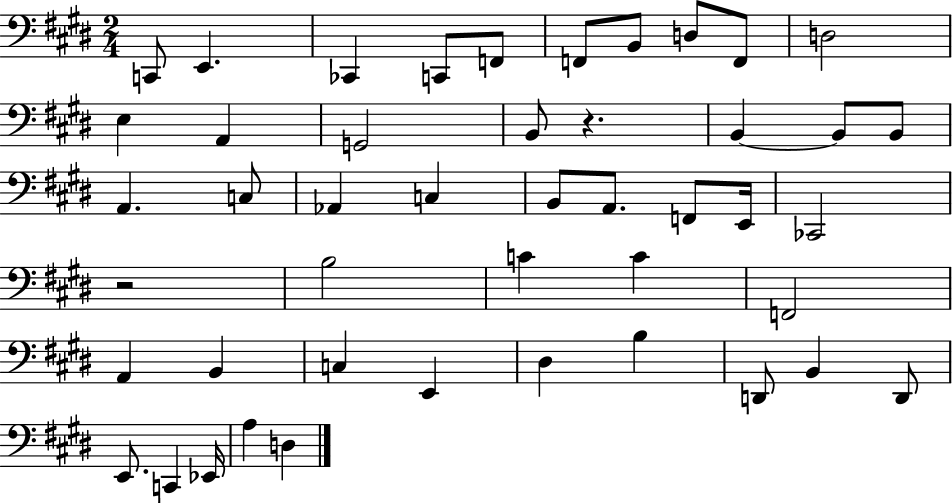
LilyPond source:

{
  \clef bass
  \numericTimeSignature
  \time 2/4
  \key e \major
  c,8 e,4. | ces,4 c,8 f,8 | f,8 b,8 d8 f,8 | d2 | \break e4 a,4 | g,2 | b,8 r4. | b,4~ b,8 b,8 | \break a,4. c8 | aes,4 c4 | b,8 a,8. f,8 e,16 | ces,2 | \break r2 | b2 | c'4 c'4 | f,2 | \break a,4 b,4 | c4 e,4 | dis4 b4 | d,8 b,4 d,8 | \break e,8. c,4 ees,16 | a4 d4 | \bar "|."
}